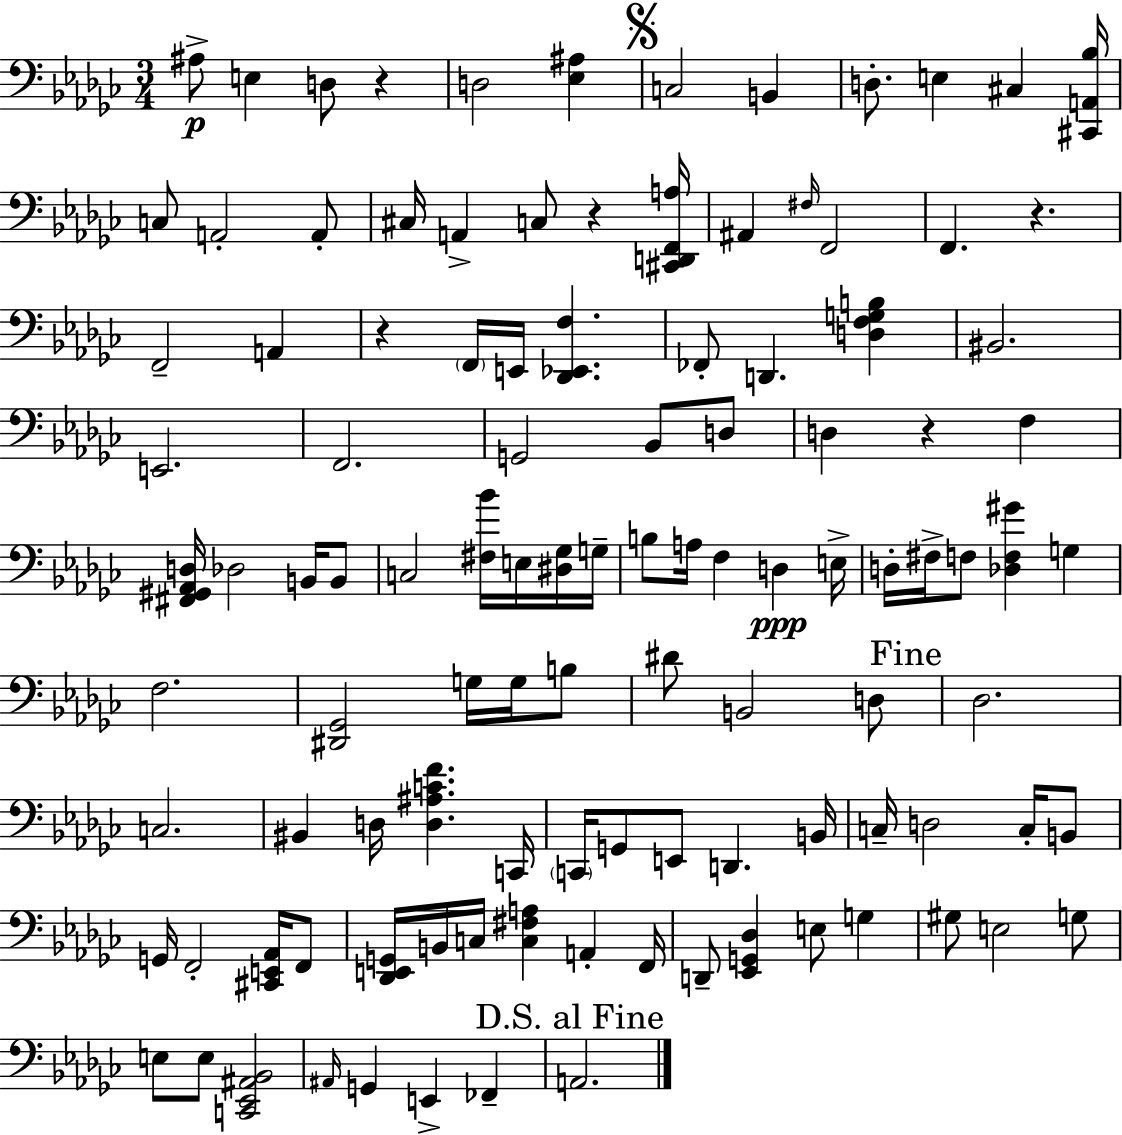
{
  \clef bass
  \numericTimeSignature
  \time 3/4
  \key ees \minor
  ais8->\p e4 d8 r4 | d2 <ees ais>4 | \mark \markup { \musicglyph "scripts.segno" } c2 b,4 | d8.-. e4 cis4 <cis, a, bes>16 | \break c8 a,2-. a,8-. | cis16 a,4-> c8 r4 <cis, d, f, a>16 | ais,4 \grace { fis16 } f,2 | f,4. r4. | \break f,2-- a,4 | r4 \parenthesize f,16 e,16 <des, ees, f>4. | fes,8-. d,4. <d f g b>4 | bis,2. | \break e,2. | f,2. | g,2 bes,8 d8 | d4 r4 f4 | \break <fis, gis, aes, d>16 des2 b,16 b,8 | c2 <fis bes'>16 e16 <dis ges>16 g16-- | b8 a16 f4 d4\ppp e16-> | d16-. fis16-> f8 <des f gis'>4 g4 | \break f2. | <dis, ges,>2 g16 g16 b8 | dis'8 b,2 d8 | \once \override Score.RehearsalMark.break-visibility = #begin-of-line-invisible \once \override Score.RehearsalMark.self-alignment-X = #RIGHT \mark "Fine" des2. | \break c2. | bis,4 d16 <d ais c' f'>4. c,16 | \parenthesize c,16 g,8 e,8 d,4. b,16 | c16-- d2 c16-. b,8 | \break g,16 f,2-. <cis, e, aes,>16 f,8 | <des, e, g,>16 b,16 c16 <c fis a>4 a,4-. f,16 | d,8-- <ees, g, des>4 e8 g4 | gis8 e2 g8 | \break e8 e8 <c, ees, ais, bes,>2 | \grace { ais,16 } g,4 e,4-> fes,4-- | a,2. | \once \override Score.RehearsalMark.break-visibility = #begin-of-line-invisible \once \override Score.RehearsalMark.self-alignment-X = #RIGHT \mark "D.S. al Fine" \bar "|."
}